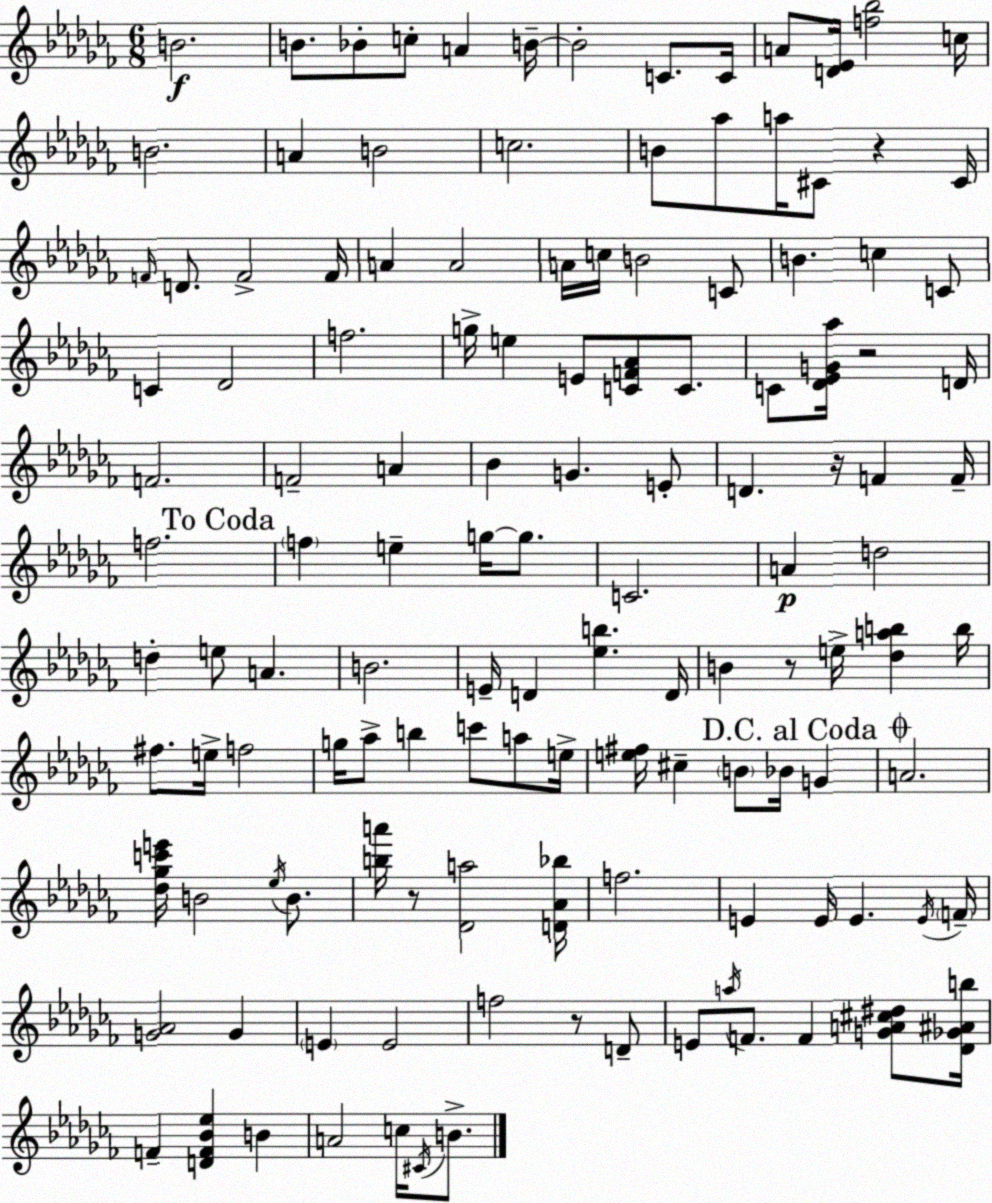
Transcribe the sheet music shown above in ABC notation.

X:1
T:
M:6/8
L:1/8
K:Abm
!f!=B6 | =B3/2 ._B .=c =A2 !tenuto!=B/2- | .=B4 =C3/2 =C/2 | =A [=DE]/2 [=fb]4 =c/2 |
=B6 | =A2 =B4 | =c6 | =B a =a/2 ^C z2 ^C/2 |
{=F/2} =D3/2 !accent!=F4 =F/2 | =A2 =A4 | =A/2 =c/2 =B4 =C | =B3 =c2 =C |
=C2 D4 | =f6 | !accent!=g/2 =e2 =E [=C=FA] =C3/2 | =C [DE=Ga]/2 z4 =D/2 |
=F6 | !tenuto!=F4 =A2 | B2 =G3 .=E | =D3 z/2 =F2 !tenuto!=F/2 |
=f6 "^To Coda"| =f2 !tenuto!=e2 =g/2- =g3/2 | =C6 | !p!=A2 =d4 |
.=d2 =e =A3 | =B6 | !tenuto!=E/2 =D2 [_e=b]3 =D/2 | =B2 z !accent!=e/2 [d=a=b]2 =b/2 |
^f3/2 !accent!=e/2 =f4 | =g/2 !accent!a =b2 =c' =a !accent!=e/2 | [=e^f]/2 !tenuto!^c2 =B _B/2 =G2 "^D.C. al Coda"| !coda!=A6 |
[dg=c'=e']/2 =B4 {/_e/2} =B3/2 | [=b=a']/2 z [D=a]4 [=D_A_b]/2 | =f6 | =E2 =E/2 =E3 {/=E/2} !tenuto!=F/2 |
[=GA]4 =G2 | =E2 =E4 | =f4 z !tenuto!=D | =E {/=a/2} =F3/2 =F2 [=G=A^c^d] [_D_G^A=b]/2 |
!tenuto!=F2 [=D=FBe]2 =B2 | =A4 =c/2 {/^C/2} !accent!=B3/2 |]